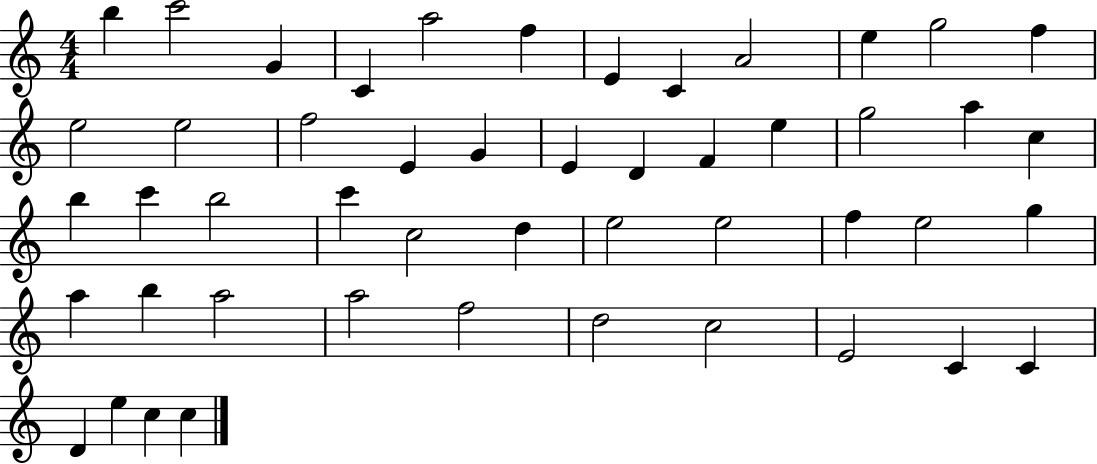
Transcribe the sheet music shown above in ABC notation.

X:1
T:
M:4/4
L:1/8
K:C
b2 c'4 G2 | C2 a4 f2 | E2 C2 A4 | e2 g4 f2 |
e4 e4 | f4 E2 G2 | E2 D2 F2 e2 | g4 a2 c2 |
b2 c'2 b4 | c'2 c4 d2 | e4 e4 | f2 e4 g2 |
a2 b2 a4 | a4 f4 | d4 c4 | E4 C2 C2 |
D2 e2 c2 c2 |]